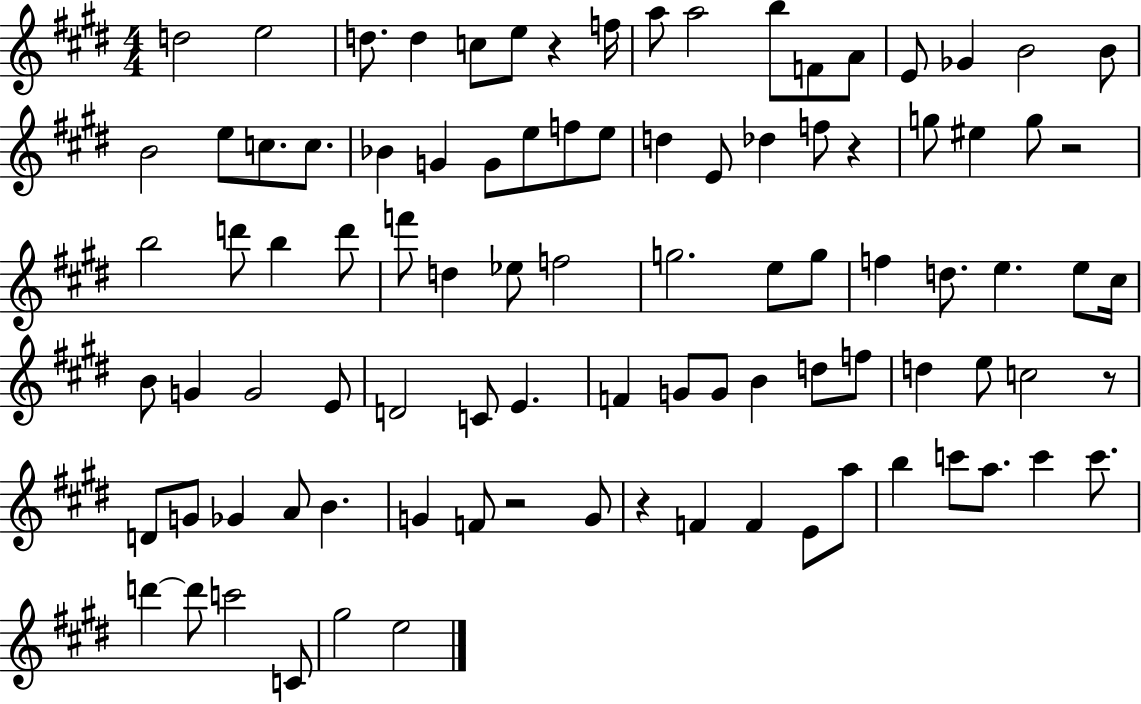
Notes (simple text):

D5/h E5/h D5/e. D5/q C5/e E5/e R/q F5/s A5/e A5/h B5/e F4/e A4/e E4/e Gb4/q B4/h B4/e B4/h E5/e C5/e. C5/e. Bb4/q G4/q G4/e E5/e F5/e E5/e D5/q E4/e Db5/q F5/e R/q G5/e E#5/q G5/e R/h B5/h D6/e B5/q D6/e F6/e D5/q Eb5/e F5/h G5/h. E5/e G5/e F5/q D5/e. E5/q. E5/e C#5/s B4/e G4/q G4/h E4/e D4/h C4/e E4/q. F4/q G4/e G4/e B4/q D5/e F5/e D5/q E5/e C5/h R/e D4/e G4/e Gb4/q A4/e B4/q. G4/q F4/e R/h G4/e R/q F4/q F4/q E4/e A5/e B5/q C6/e A5/e. C6/q C6/e. D6/q D6/e C6/h C4/e G#5/h E5/h